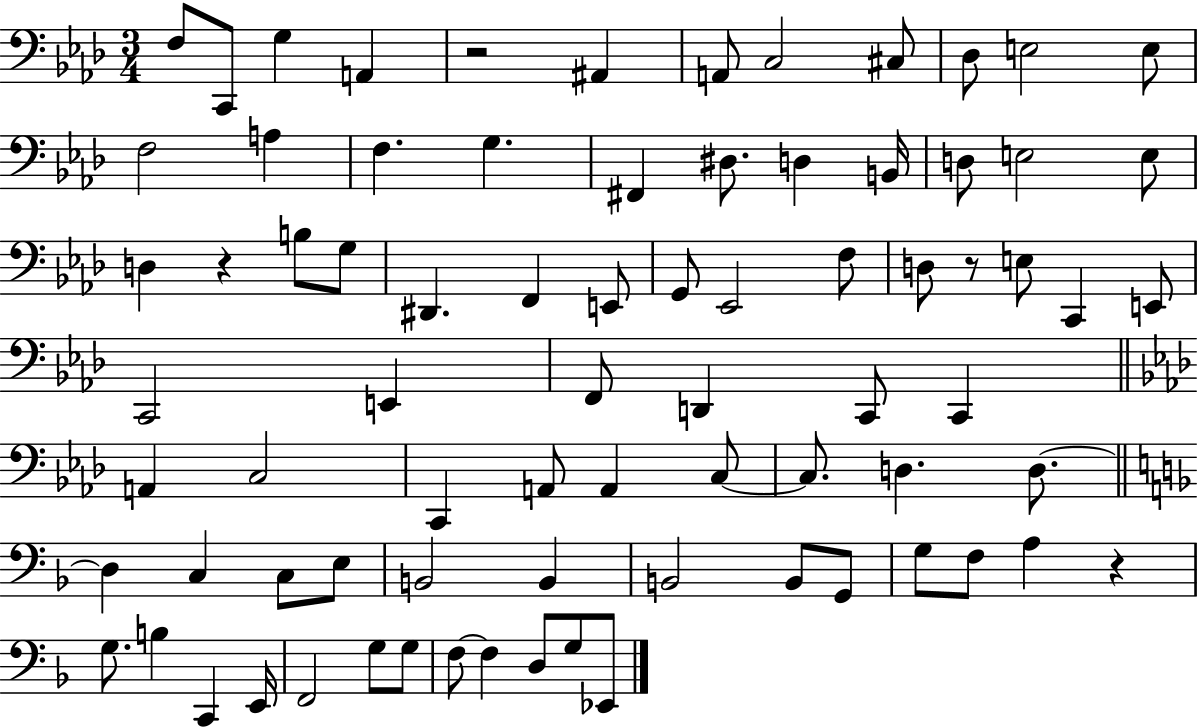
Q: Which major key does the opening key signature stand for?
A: Ab major